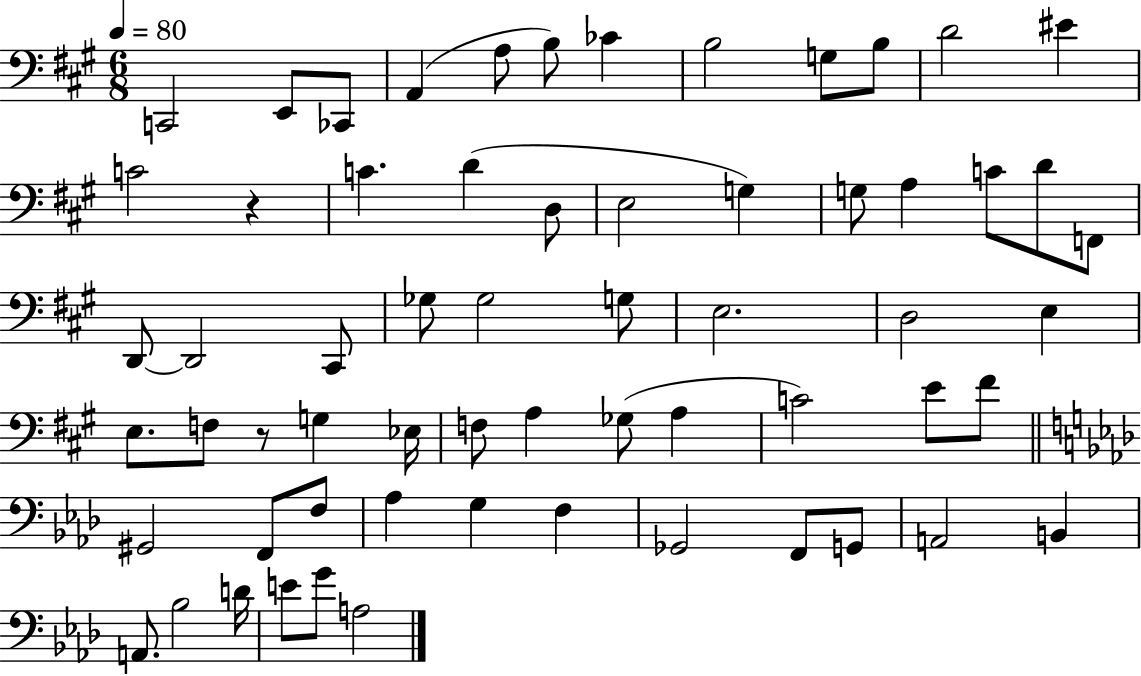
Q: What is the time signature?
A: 6/8